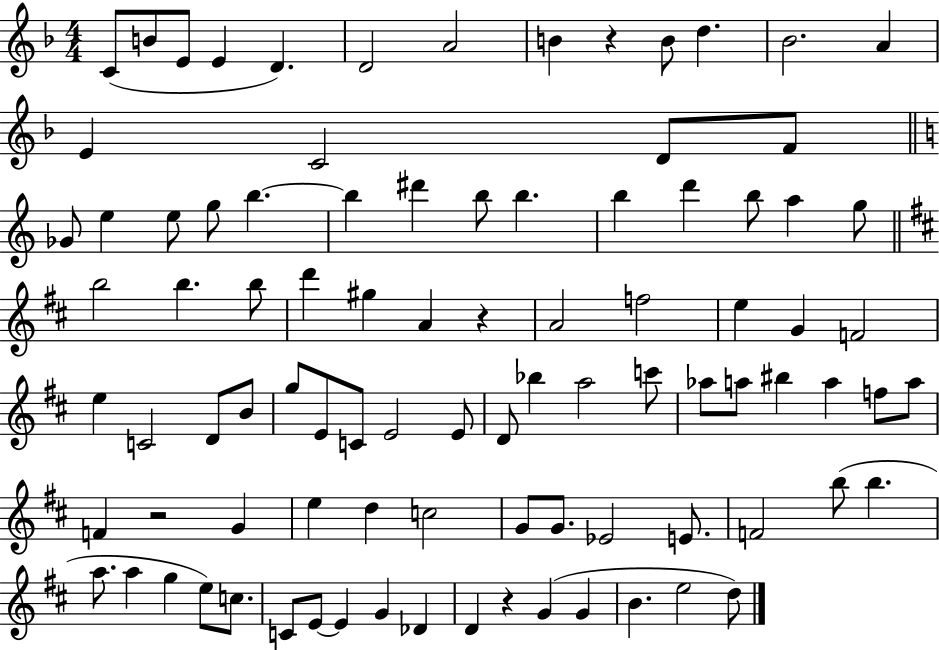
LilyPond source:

{
  \clef treble
  \numericTimeSignature
  \time 4/4
  \key f \major
  c'8( b'8 e'8 e'4 d'4.) | d'2 a'2 | b'4 r4 b'8 d''4. | bes'2. a'4 | \break e'4 c'2 d'8 f'8 | \bar "||" \break \key c \major ges'8 e''4 e''8 g''8 b''4.~ | b''4 dis'''4 b''8 b''4. | b''4 d'''4 b''8 a''4 g''8 | \bar "||" \break \key d \major b''2 b''4. b''8 | d'''4 gis''4 a'4 r4 | a'2 f''2 | e''4 g'4 f'2 | \break e''4 c'2 d'8 b'8 | g''8 e'8 c'8 e'2 e'8 | d'8 bes''4 a''2 c'''8 | aes''8 a''8 bis''4 a''4 f''8 a''8 | \break f'4 r2 g'4 | e''4 d''4 c''2 | g'8 g'8. ees'2 e'8. | f'2 b''8( b''4. | \break a''8. a''4 g''4 e''8) c''8. | c'8 e'8~ e'4 g'4 des'4 | d'4 r4 g'4( g'4 | b'4. e''2 d''8) | \break \bar "|."
}